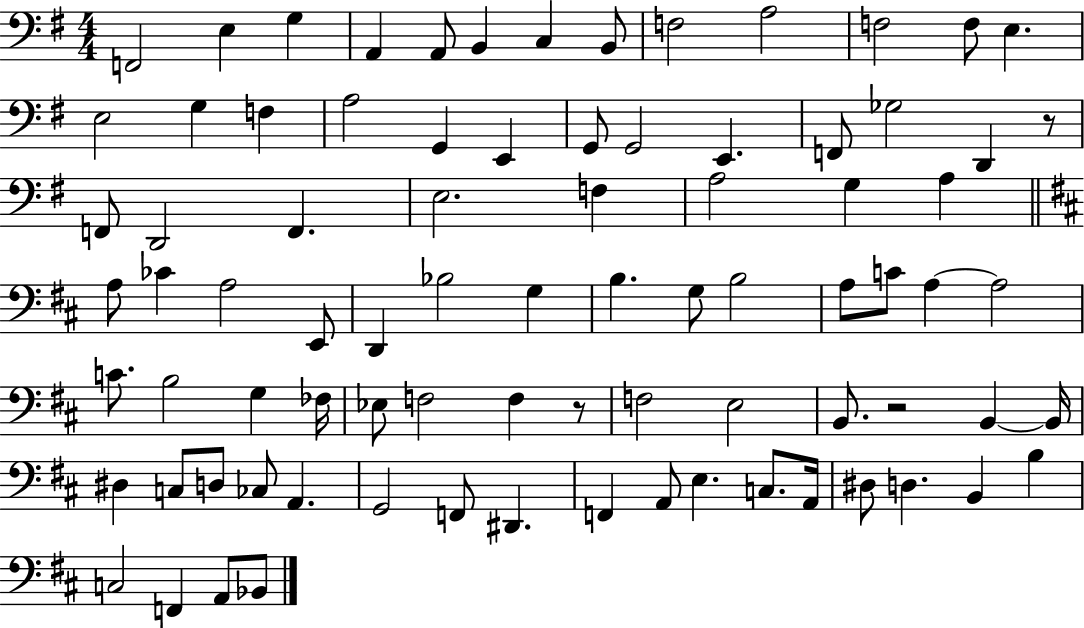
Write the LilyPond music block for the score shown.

{
  \clef bass
  \numericTimeSignature
  \time 4/4
  \key g \major
  f,2 e4 g4 | a,4 a,8 b,4 c4 b,8 | f2 a2 | f2 f8 e4. | \break e2 g4 f4 | a2 g,4 e,4 | g,8 g,2 e,4. | f,8 ges2 d,4 r8 | \break f,8 d,2 f,4. | e2. f4 | a2 g4 a4 | \bar "||" \break \key b \minor a8 ces'4 a2 e,8 | d,4 bes2 g4 | b4. g8 b2 | a8 c'8 a4~ a2 | \break c'8. b2 g4 fes16 | ees8 f2 f4 r8 | f2 e2 | b,8. r2 b,4~ b,16 | \break dis4 c8 d8 ces8 a,4. | g,2 f,8 dis,4. | f,4 a,8 e4. c8. a,16 | dis8 d4. b,4 b4 | \break c2 f,4 a,8 bes,8 | \bar "|."
}